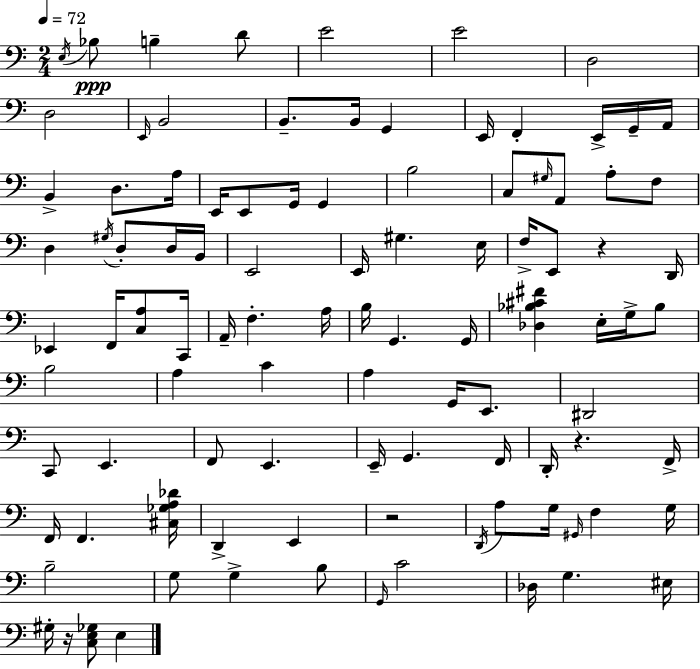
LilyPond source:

{
  \clef bass
  \numericTimeSignature
  \time 2/4
  \key c \major
  \tempo 4 = 72
  \acciaccatura { e16 }\ppp bes8 b4-- d'8 | e'2 | e'2 | d2 | \break d2 | \grace { e,16 } b,2 | b,8.-- b,16 g,4 | e,16 f,4-. e,16-> g,16-- a,16 | \break b,4-> d8. a16 | e,16 e,8 g,16 g,4 | b2 | c8 \grace { gis16 } a,8 a8-. f8 | \break d4 \acciaccatura { gis16 } d8-. d16 b,16 | e,2 | e,16 gis4. e16 | f16-> e,8 r4 d,16 | \break ees,4 f,16 <c a>8 c,16 | a,16-- f4.-. a16 | b16 g,4. g,16 | <des bes cis' fis'>4 e16-. g16-> bes8 | \break b2 | a4 c'4 | a4 g,16 e,8. | dis,2 | \break c,8 e,4. | f,8 e,4. | e,16-- g,4. f,16 | d,16-. r4. f,16-> | \break f,16 f,4. <cis ges a des'>16 | d,4-> e,4 | r2 | \acciaccatura { d,16 } a8 g16 \grace { gis,16 } f4 g16 | \break b2-- | g8 g4-> b8 | \grace { g,16 } c'2 | des16 g4. eis16 | \break gis16-. r16 <c e ges>8 e4 | \bar "|."
}